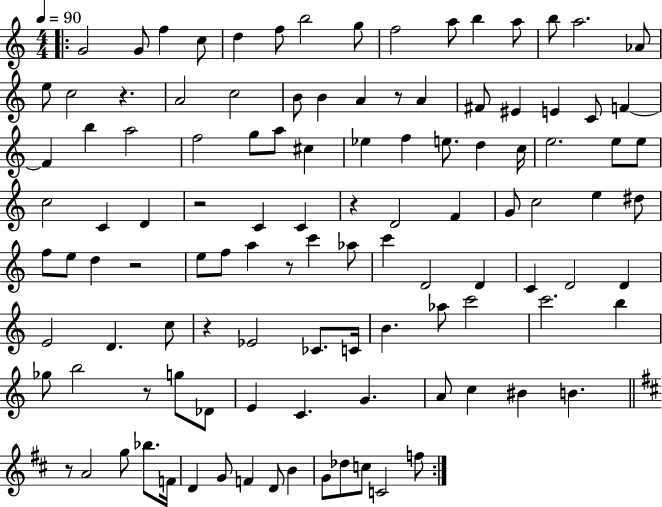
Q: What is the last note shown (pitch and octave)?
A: F5